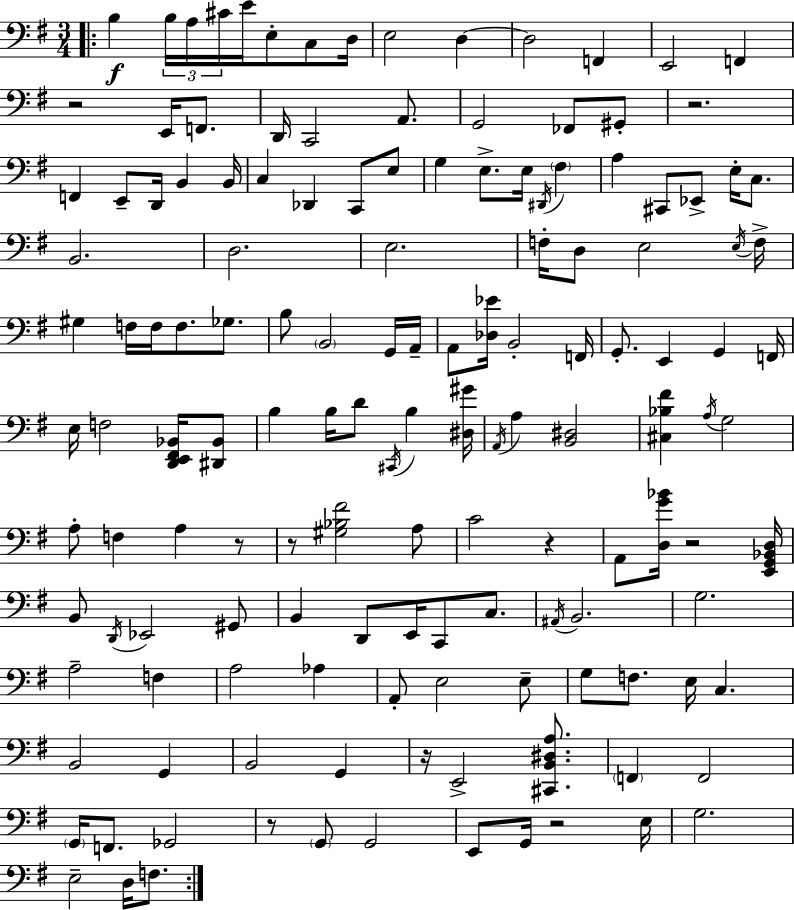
{
  \clef bass
  \numericTimeSignature
  \time 3/4
  \key e \minor
  \repeat volta 2 { \bar ".|:" b4\f \tuplet 3/2 { b16 a16 cis'16 } e'16 e8-. c8 d16 | e2 d4~ | d2 f,4 | e,2 f,4 | \break r2 e,16 f,8. | d,16 c,2 a,8. | g,2 fes,8 gis,8-. | r2. | \break f,4 e,8-- d,16 b,4 b,16 | c4 des,4 c,8 e8 | g4 e8.-> e16 \acciaccatura { dis,16 } \parenthesize fis4 | a4 cis,8 ees,8-> e16-. c8. | \break b,2. | d2. | e2. | f16-. d8 e2 \acciaccatura { e16 } f16-> | \break gis4 f16 f16 f8. ges8. | b8 \parenthesize b,2 g,16 a,16-- | a,8 <des ees'>16 b,2-. f,16 | g,8.-. e,4 g,4 f,16 | \break e16 f2 <d, e, fis, bes,>16 <dis, bes,>8 | b4 b16 d'8 \acciaccatura { cis,16 } b4 <dis gis'>16 | \acciaccatura { a,16 } a4 <b, dis>2 | <cis bes fis'>4 \acciaccatura { a16 } g2 | \break a8-. f4 a4 r8 | r8 <gis bes fis'>2 a8 | c'2 r4 | a,8 <d g' bes'>16 r2 <e, g, bes, d>16 | \break b,8 \acciaccatura { d,16 } ees,2 gis,8 | b,4 d,8 e,16 c,8 c8. | \acciaccatura { ais,16 } b,2. | g2. | \break a2-- f4 | a2 aes4 | a,8-. e2 e8-- | g8 f8. e16 c4. | \break b,2 g,4 | b,2 g,4 | r16 e,2-> <cis, b, dis a>8. | \parenthesize f,4 f,2 | \break \parenthesize g,16 f,8. ges,2 | r8 \parenthesize g,8 g,2 | e,8 g,16 r2 e16 | g2. | \break e2-- d16 f8. | }
}